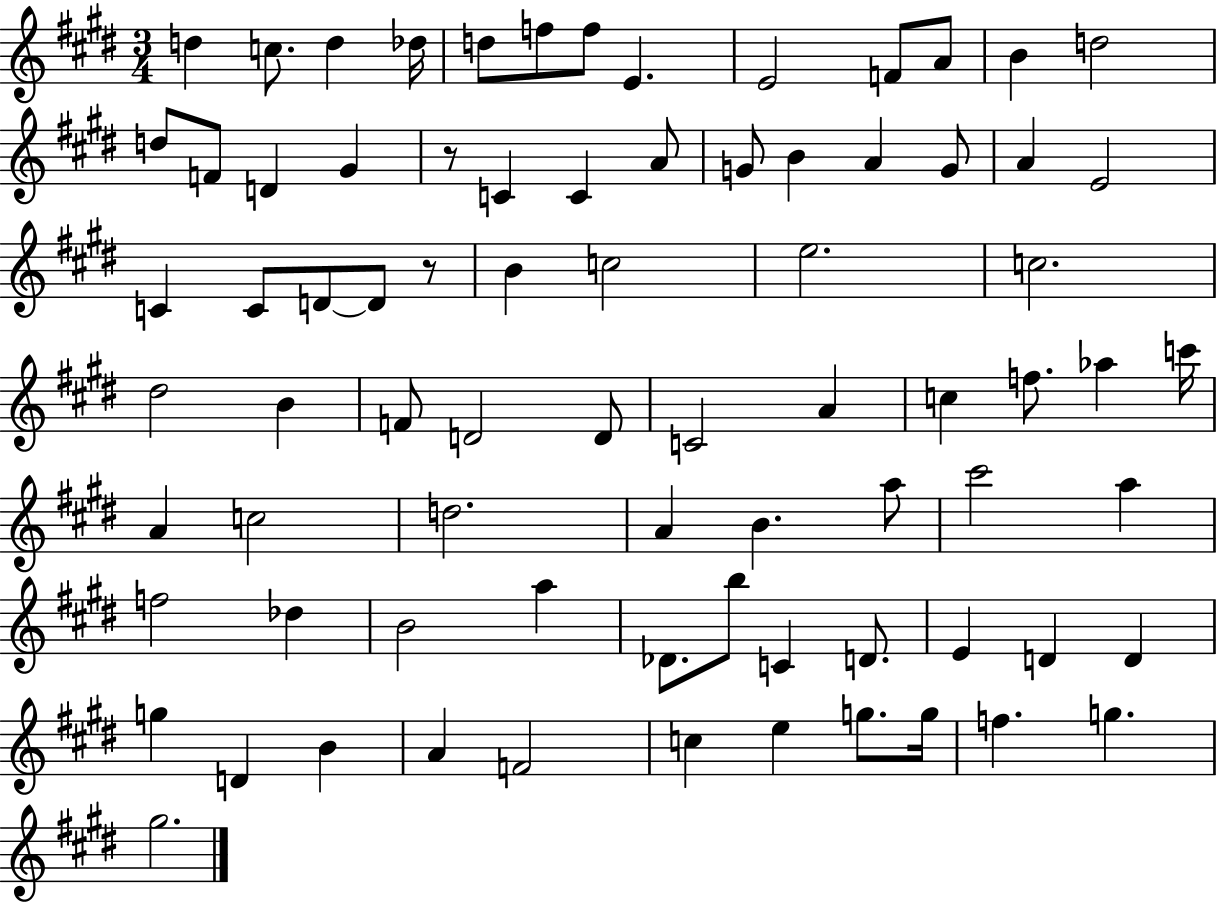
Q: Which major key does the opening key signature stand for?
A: E major